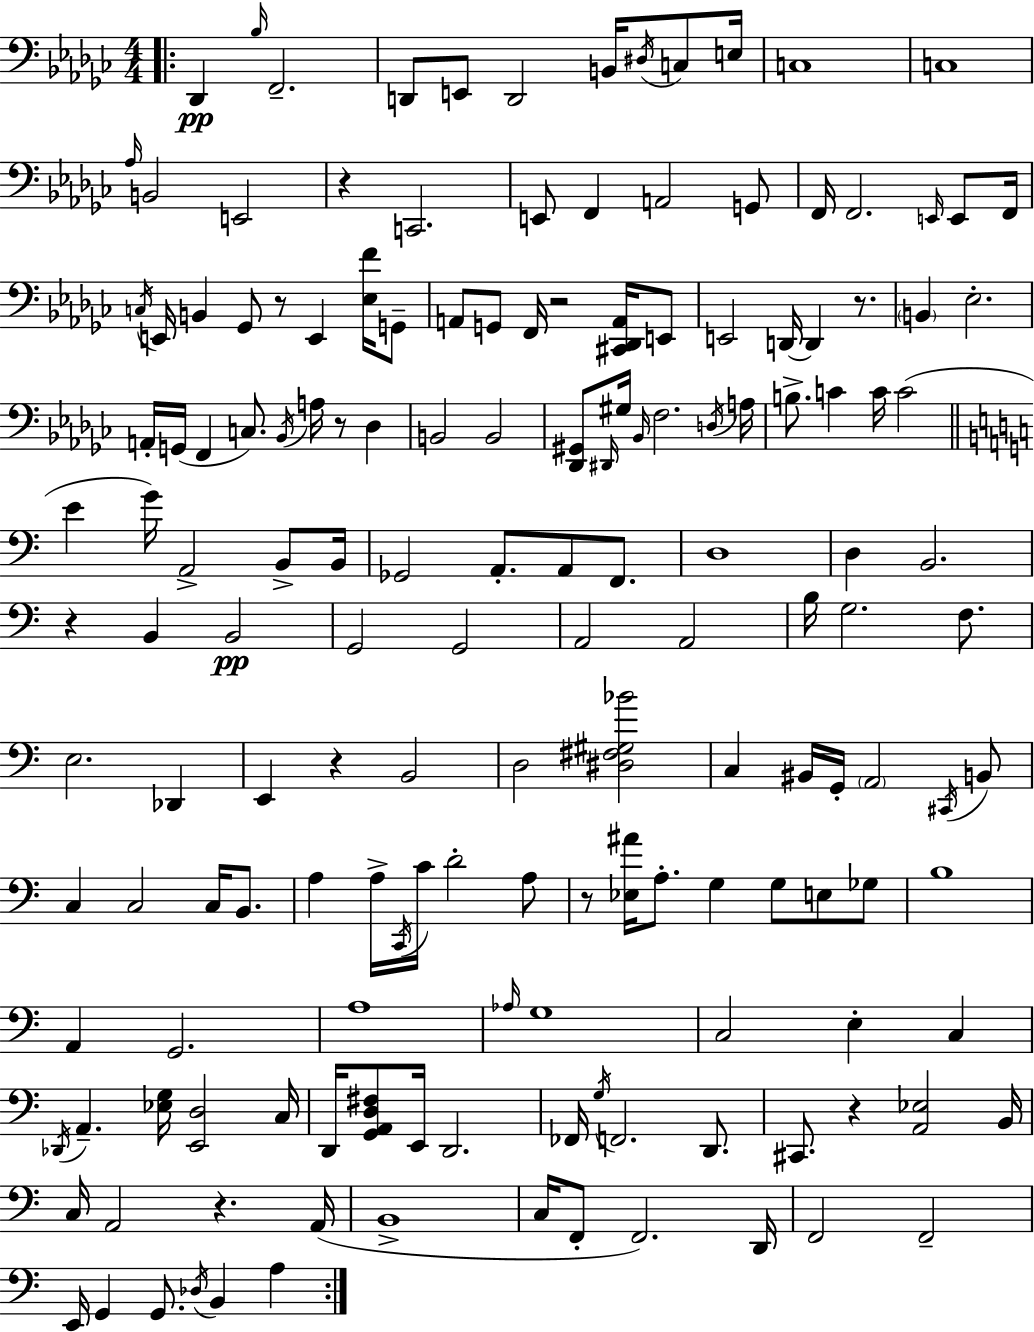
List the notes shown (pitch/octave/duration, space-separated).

Db2/q {Bb3/s} F2/h. D2/e E2/e D2/h B2/s {D#3/s} C3/e E3/s C3/w C3/w {Ab3/s} B2/h E2/h R/q C2/h. E2/e F2/q A2/h G2/e F2/s F2/h. {E2/s} E2/e F2/s {C3/s} E2/s B2/q Gb2/e R/e E2/q [Eb3,F4]/s G2/e A2/e G2/e F2/s R/h [C#2,Db2,A2]/s E2/e E2/h D2/s D2/q R/e. B2/q Eb3/h. A2/s G2/s F2/q C3/e. {Bb2/s} A3/s R/e Db3/q B2/h B2/h [Db2,G#2]/e {D#2/s} G#3/s {Bb2/s} F3/h. {D3/s} A3/s B3/e. C4/q C4/s C4/h E4/q G4/s A2/h B2/e B2/s Gb2/h A2/e. A2/e F2/e. D3/w D3/q B2/h. R/q B2/q B2/h G2/h G2/h A2/h A2/h B3/s G3/h. F3/e. E3/h. Db2/q E2/q R/q B2/h D3/h [D#3,F#3,G#3,Bb4]/h C3/q B#2/s G2/s A2/h {C#2/s} B2/e C3/q C3/h C3/s B2/e. A3/q A3/s {C2/s} C4/s D4/h A3/e R/e [Eb3,A#4]/s A3/e. G3/q G3/e E3/e Gb3/e B3/w A2/q G2/h. A3/w {Ab3/s} G3/w C3/h E3/q C3/q {Db2/s} A2/q. [Eb3,G3]/s [E2,D3]/h C3/s D2/s [G2,A2,D3,F#3]/e E2/s D2/h. Fb2/s {G3/s} F2/h. D2/e. C#2/e. R/q [A2,Eb3]/h B2/s C3/s A2/h R/q. A2/s B2/w C3/s F2/e F2/h. D2/s F2/h F2/h E2/s G2/q G2/e. {Db3/s} B2/q A3/q